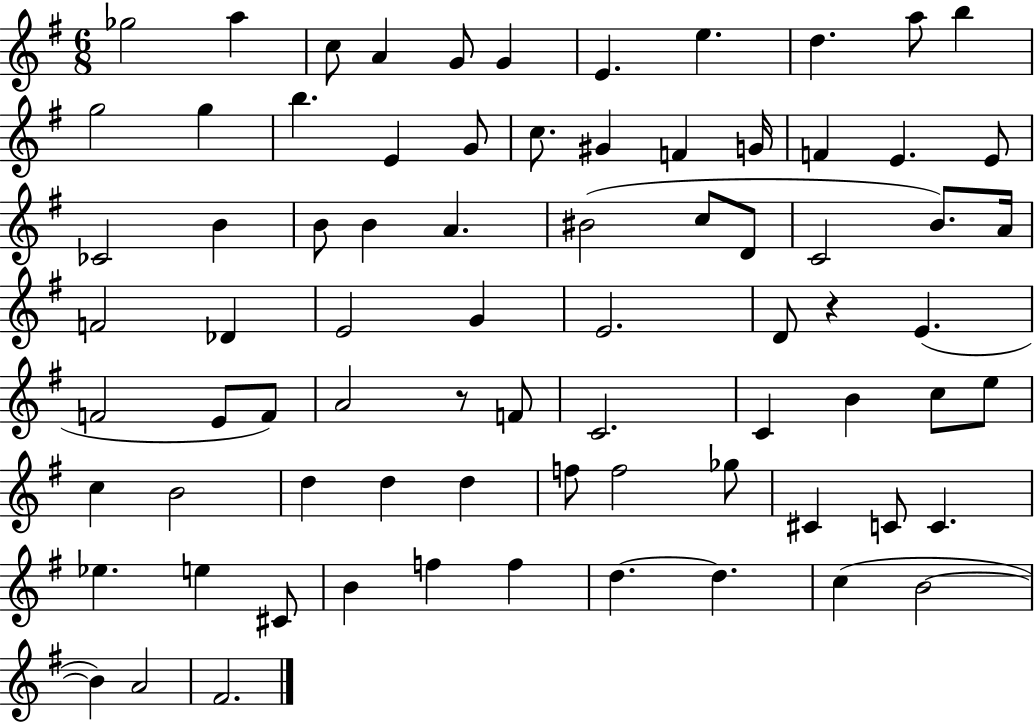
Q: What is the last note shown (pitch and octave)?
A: F#4